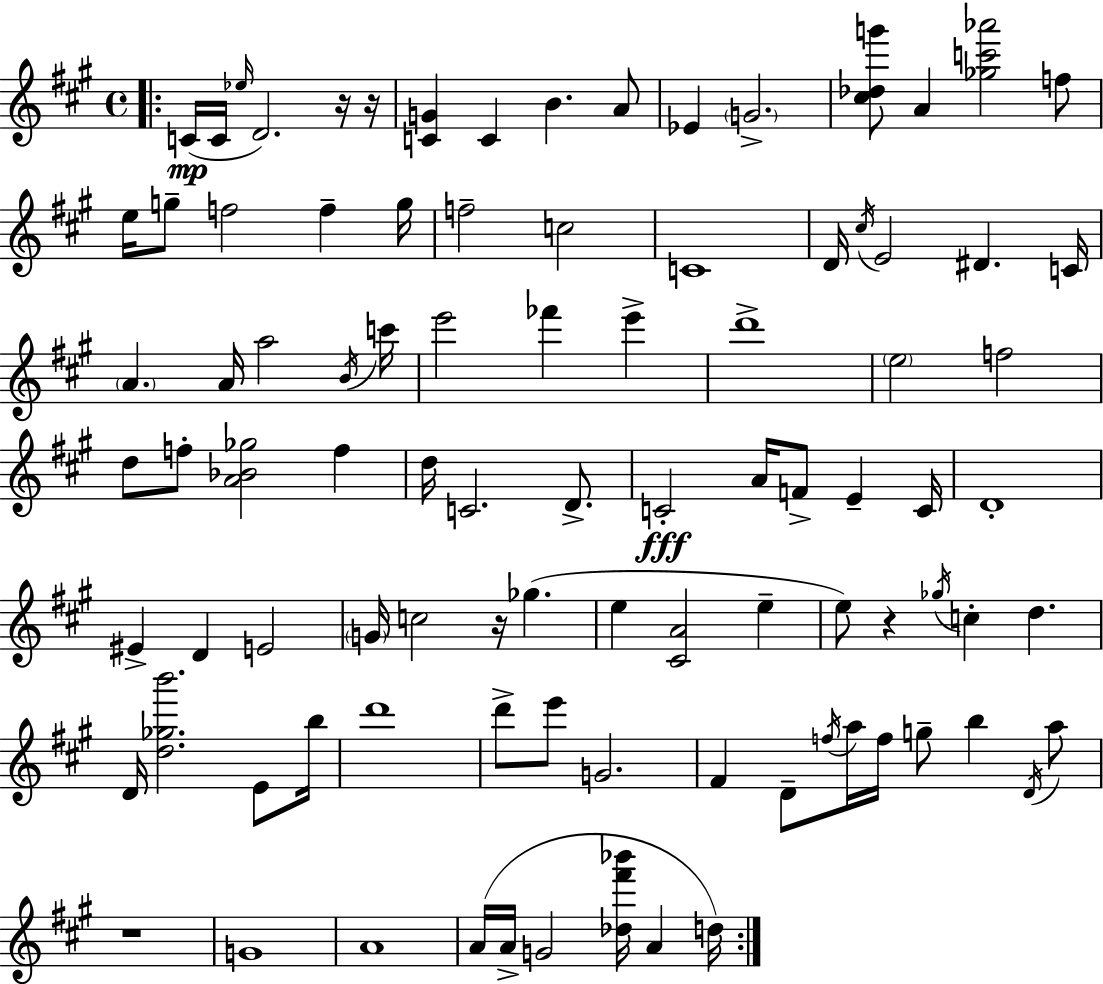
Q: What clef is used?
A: treble